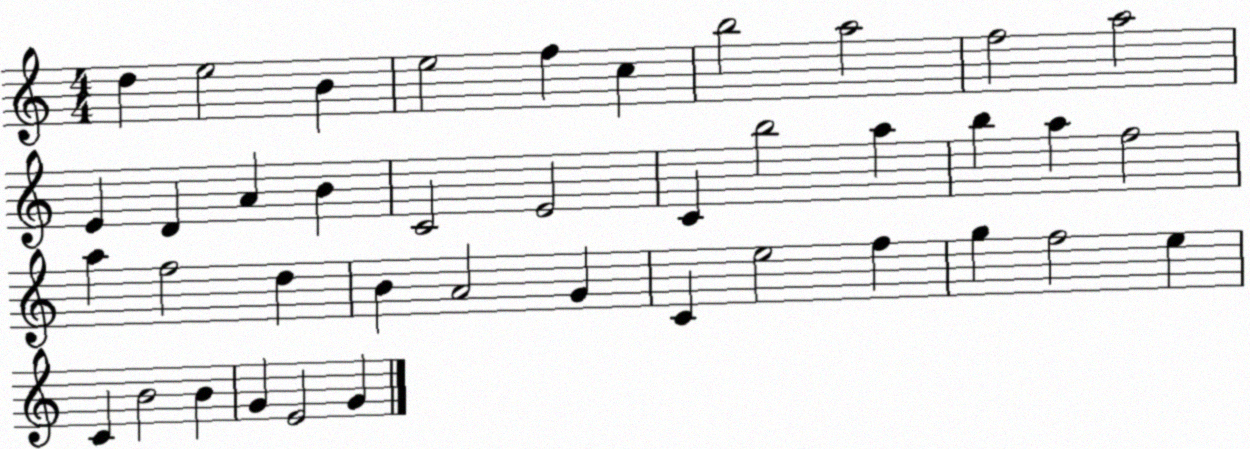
X:1
T:
M:4/4
L:1/8
K:C
d2 e4 B2 | e4 f2 c2 | b4 a4 | f4 a4 |
E2 D2 A2 B2 | C4 E4 | C2 b4 a2 | b2 a2 f4 |
a2 f4 d2 | B2 A4 G2 | C2 e4 f2 | g2 f4 e2 |
C2 B4 B2 | G2 E4 G2 |]